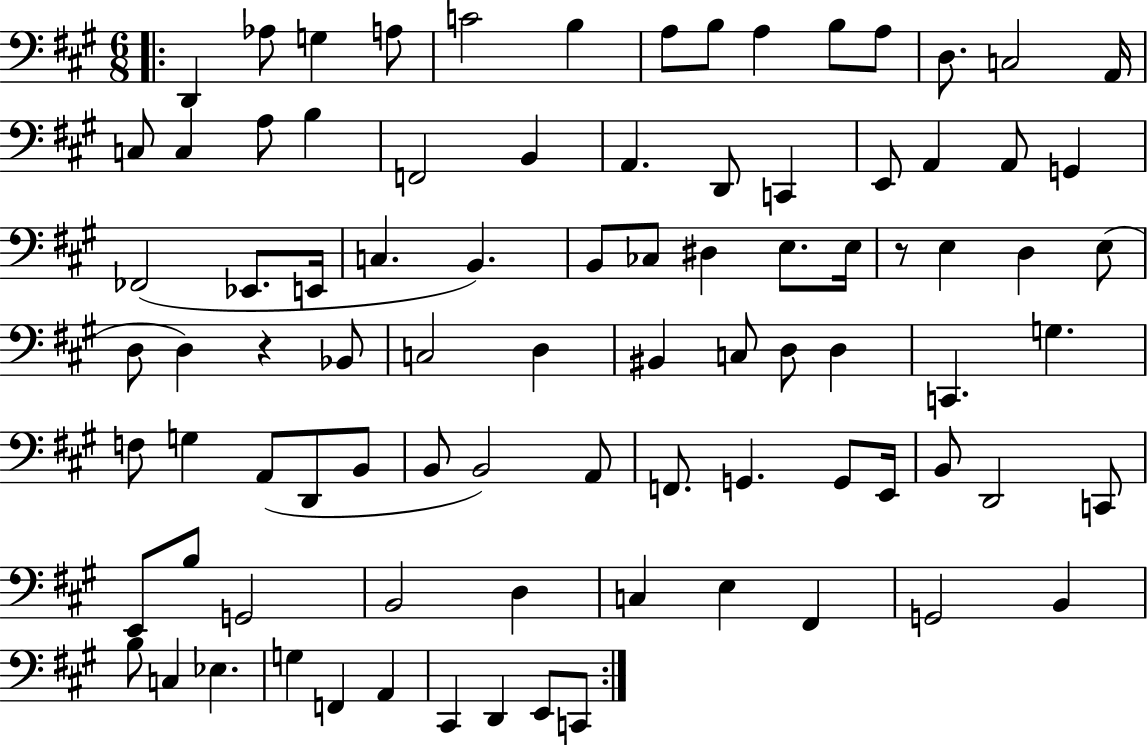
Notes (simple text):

D2/q Ab3/e G3/q A3/e C4/h B3/q A3/e B3/e A3/q B3/e A3/e D3/e. C3/h A2/s C3/e C3/q A3/e B3/q F2/h B2/q A2/q. D2/e C2/q E2/e A2/q A2/e G2/q Fb2/h Eb2/e. E2/s C3/q. B2/q. B2/e Cb3/e D#3/q E3/e. E3/s R/e E3/q D3/q E3/e D3/e D3/q R/q Bb2/e C3/h D3/q B#2/q C3/e D3/e D3/q C2/q. G3/q. F3/e G3/q A2/e D2/e B2/e B2/e B2/h A2/e F2/e. G2/q. G2/e E2/s B2/e D2/h C2/e E2/e B3/e G2/h B2/h D3/q C3/q E3/q F#2/q G2/h B2/q B3/e C3/q Eb3/q. G3/q F2/q A2/q C#2/q D2/q E2/e C2/e